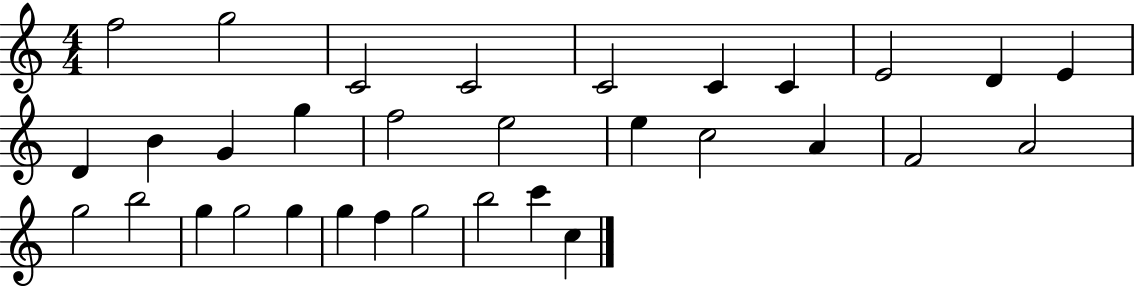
F5/h G5/h C4/h C4/h C4/h C4/q C4/q E4/h D4/q E4/q D4/q B4/q G4/q G5/q F5/h E5/h E5/q C5/h A4/q F4/h A4/h G5/h B5/h G5/q G5/h G5/q G5/q F5/q G5/h B5/h C6/q C5/q